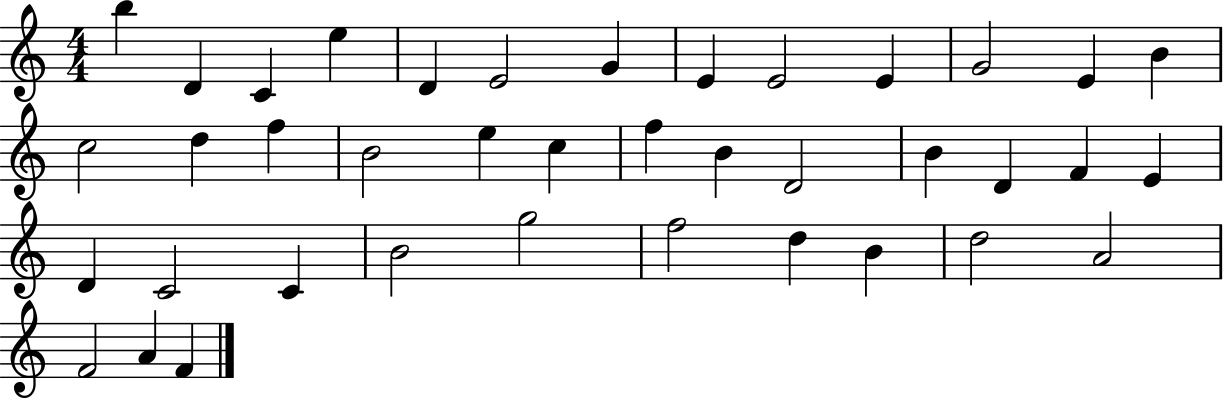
B5/q D4/q C4/q E5/q D4/q E4/h G4/q E4/q E4/h E4/q G4/h E4/q B4/q C5/h D5/q F5/q B4/h E5/q C5/q F5/q B4/q D4/h B4/q D4/q F4/q E4/q D4/q C4/h C4/q B4/h G5/h F5/h D5/q B4/q D5/h A4/h F4/h A4/q F4/q